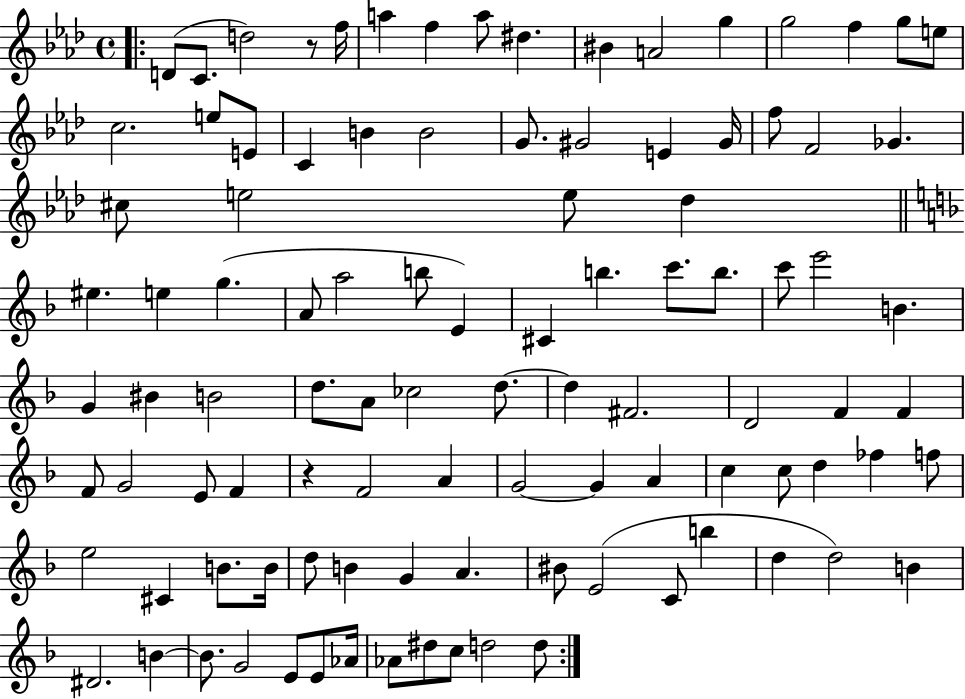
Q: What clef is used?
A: treble